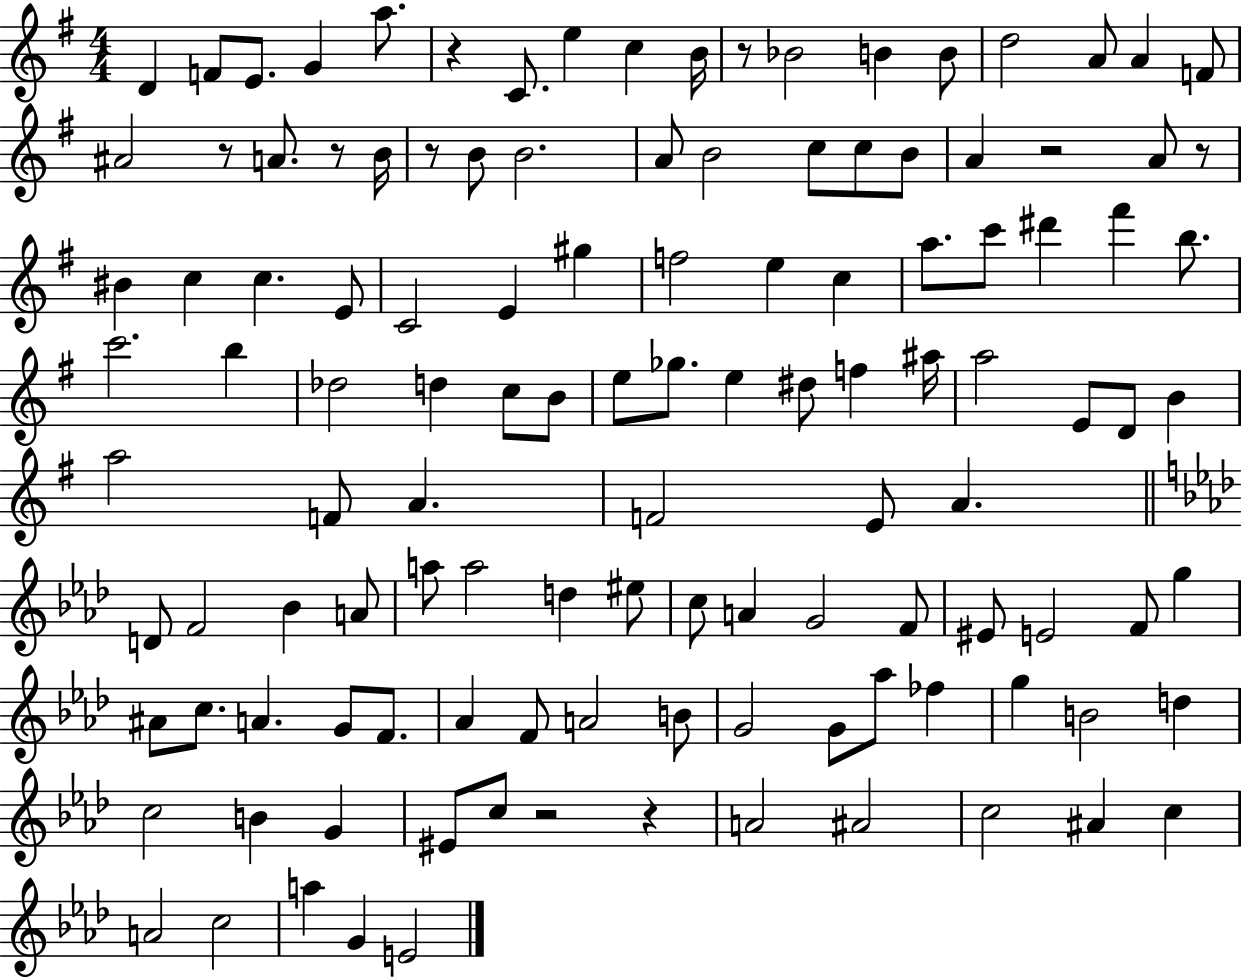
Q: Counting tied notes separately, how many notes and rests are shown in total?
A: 121